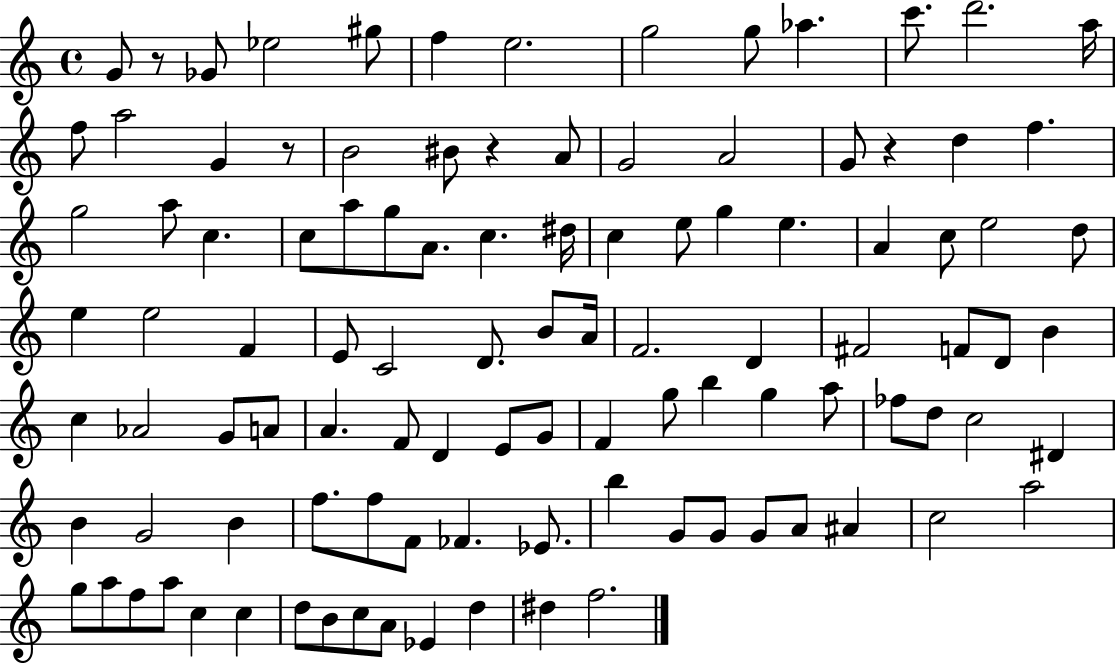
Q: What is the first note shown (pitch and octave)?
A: G4